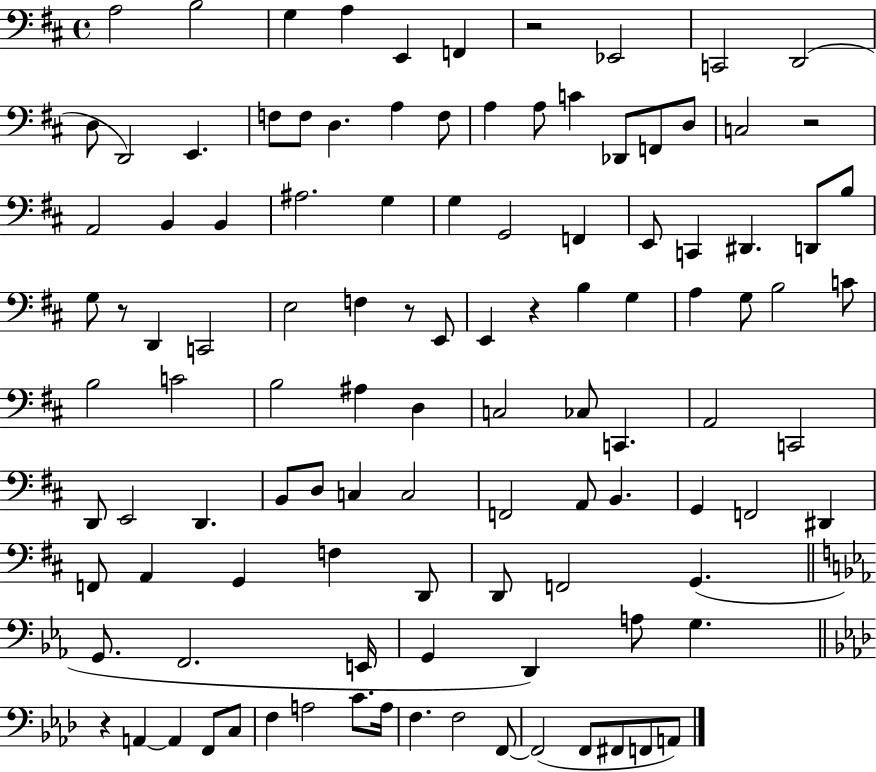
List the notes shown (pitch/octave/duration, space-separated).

A3/h B3/h G3/q A3/q E2/q F2/q R/h Eb2/h C2/h D2/h D3/e D2/h E2/q. F3/e F3/e D3/q. A3/q F3/e A3/q A3/e C4/q Db2/e F2/e D3/e C3/h R/h A2/h B2/q B2/q A#3/h. G3/q G3/q G2/h F2/q E2/e C2/q D#2/q. D2/e B3/e G3/e R/e D2/q C2/h E3/h F3/q R/e E2/e E2/q R/q B3/q G3/q A3/q G3/e B3/h C4/e B3/h C4/h B3/h A#3/q D3/q C3/h Cb3/e C2/q. A2/h C2/h D2/e E2/h D2/q. B2/e D3/e C3/q C3/h F2/h A2/e B2/q. G2/q F2/h D#2/q F2/e A2/q G2/q F3/q D2/e D2/e F2/h G2/q. G2/e. F2/h. E2/s G2/q D2/q A3/e G3/q. R/q A2/q A2/q F2/e C3/e F3/q A3/h C4/e. A3/s F3/q. F3/h F2/e F2/h F2/e F#2/e F2/e A2/e